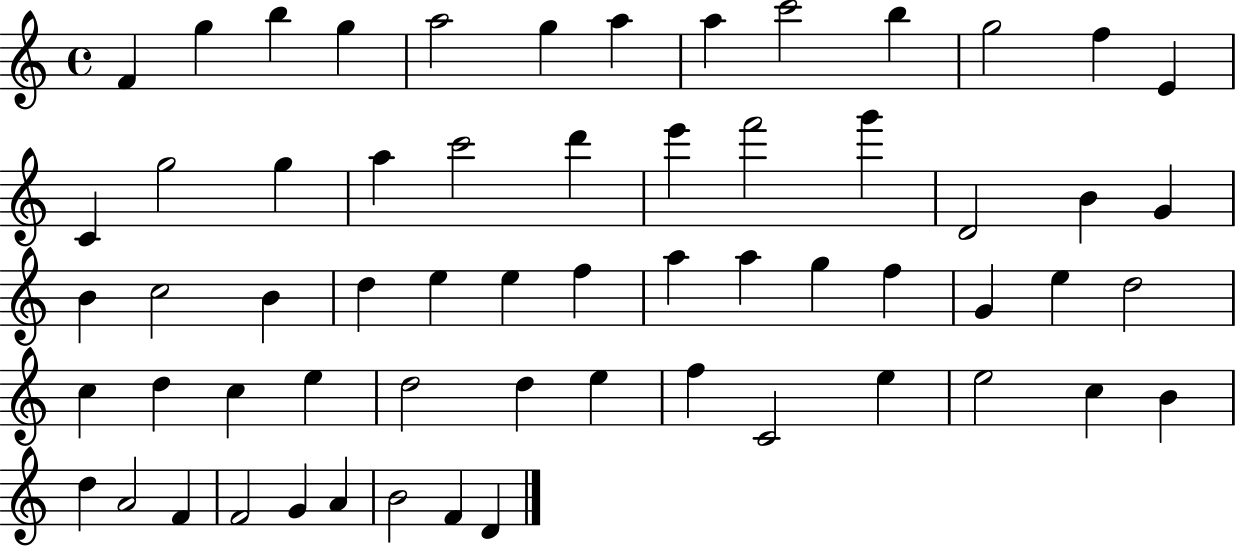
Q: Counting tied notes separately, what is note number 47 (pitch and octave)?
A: F5